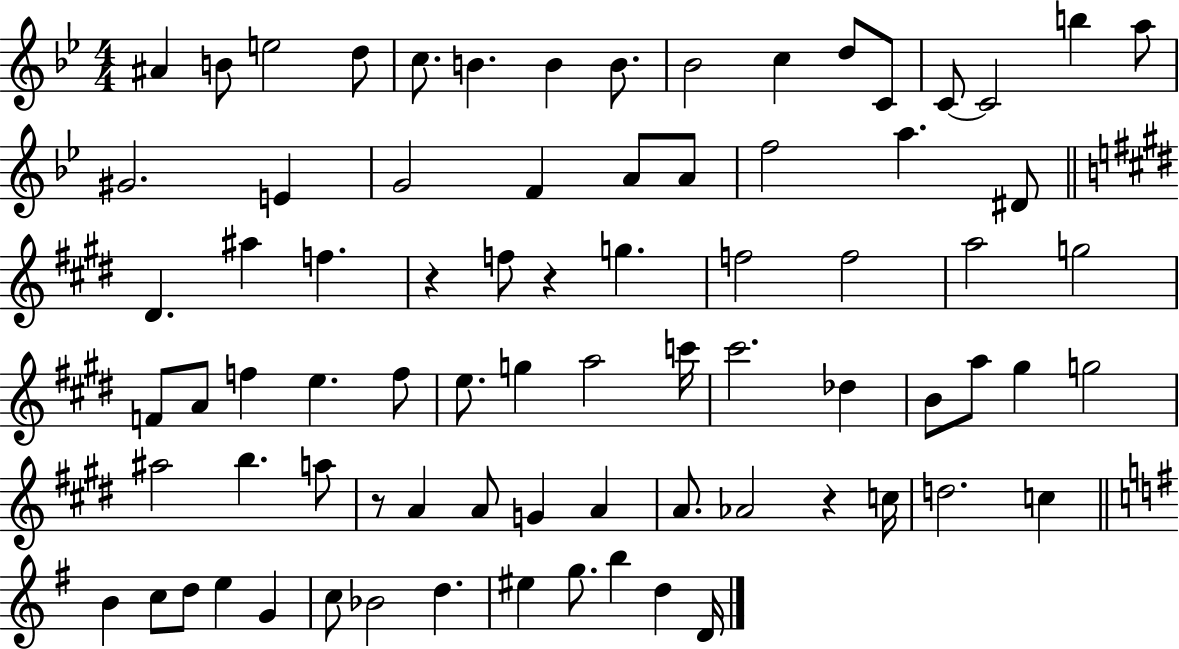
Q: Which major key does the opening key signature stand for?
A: Bb major